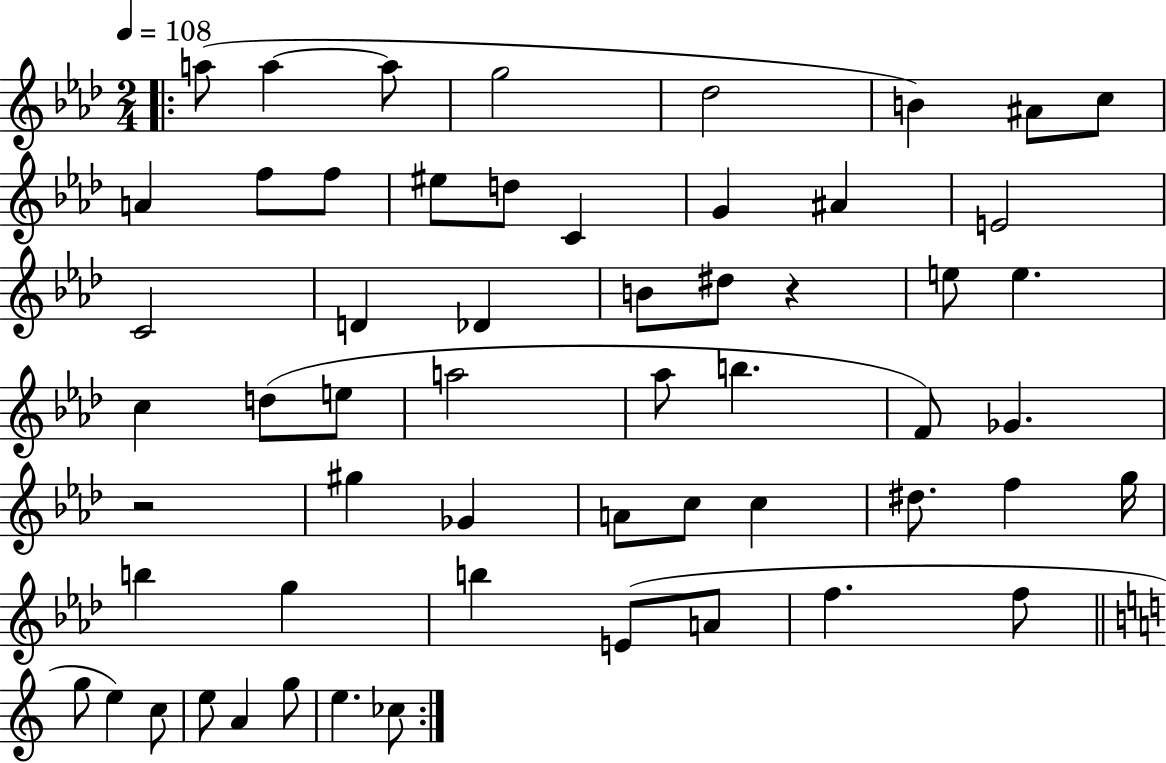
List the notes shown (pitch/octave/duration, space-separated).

A5/e A5/q A5/e G5/h Db5/h B4/q A#4/e C5/e A4/q F5/e F5/e E#5/e D5/e C4/q G4/q A#4/q E4/h C4/h D4/q Db4/q B4/e D#5/e R/q E5/e E5/q. C5/q D5/e E5/e A5/h Ab5/e B5/q. F4/e Gb4/q. R/h G#5/q Gb4/q A4/e C5/e C5/q D#5/e. F5/q G5/s B5/q G5/q B5/q E4/e A4/e F5/q. F5/e G5/e E5/q C5/e E5/e A4/q G5/e E5/q. Cb5/e